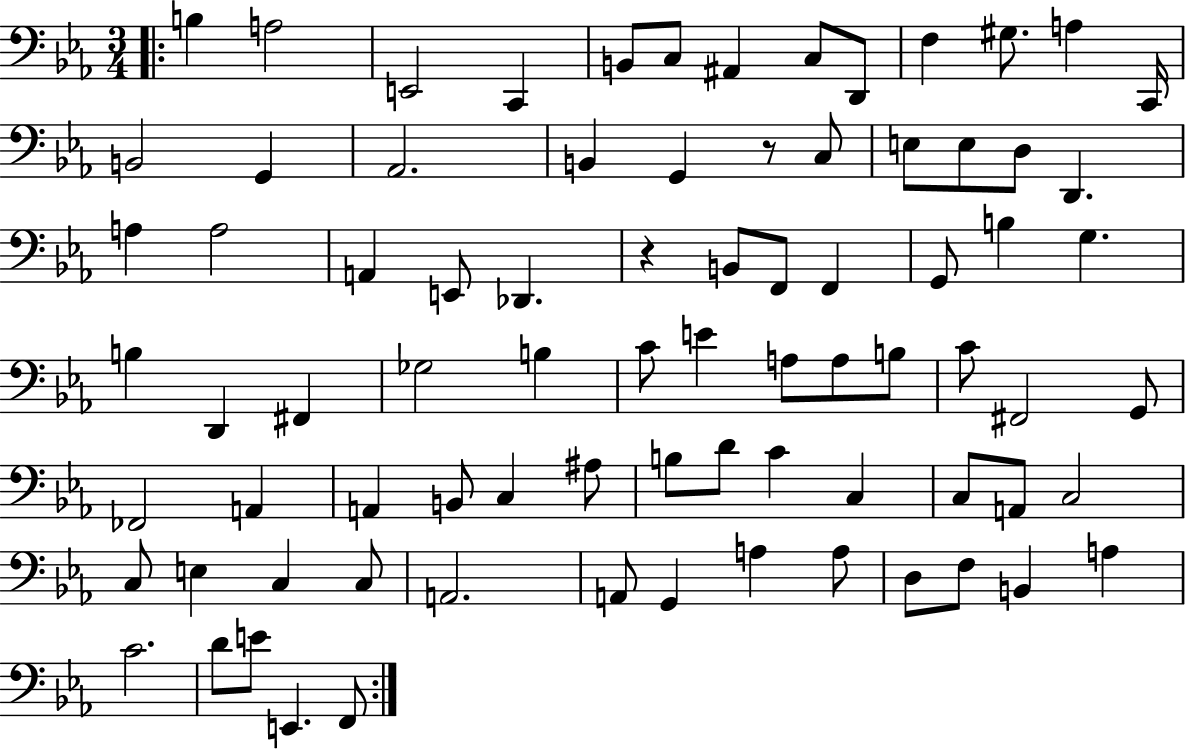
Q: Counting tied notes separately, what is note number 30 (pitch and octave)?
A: F2